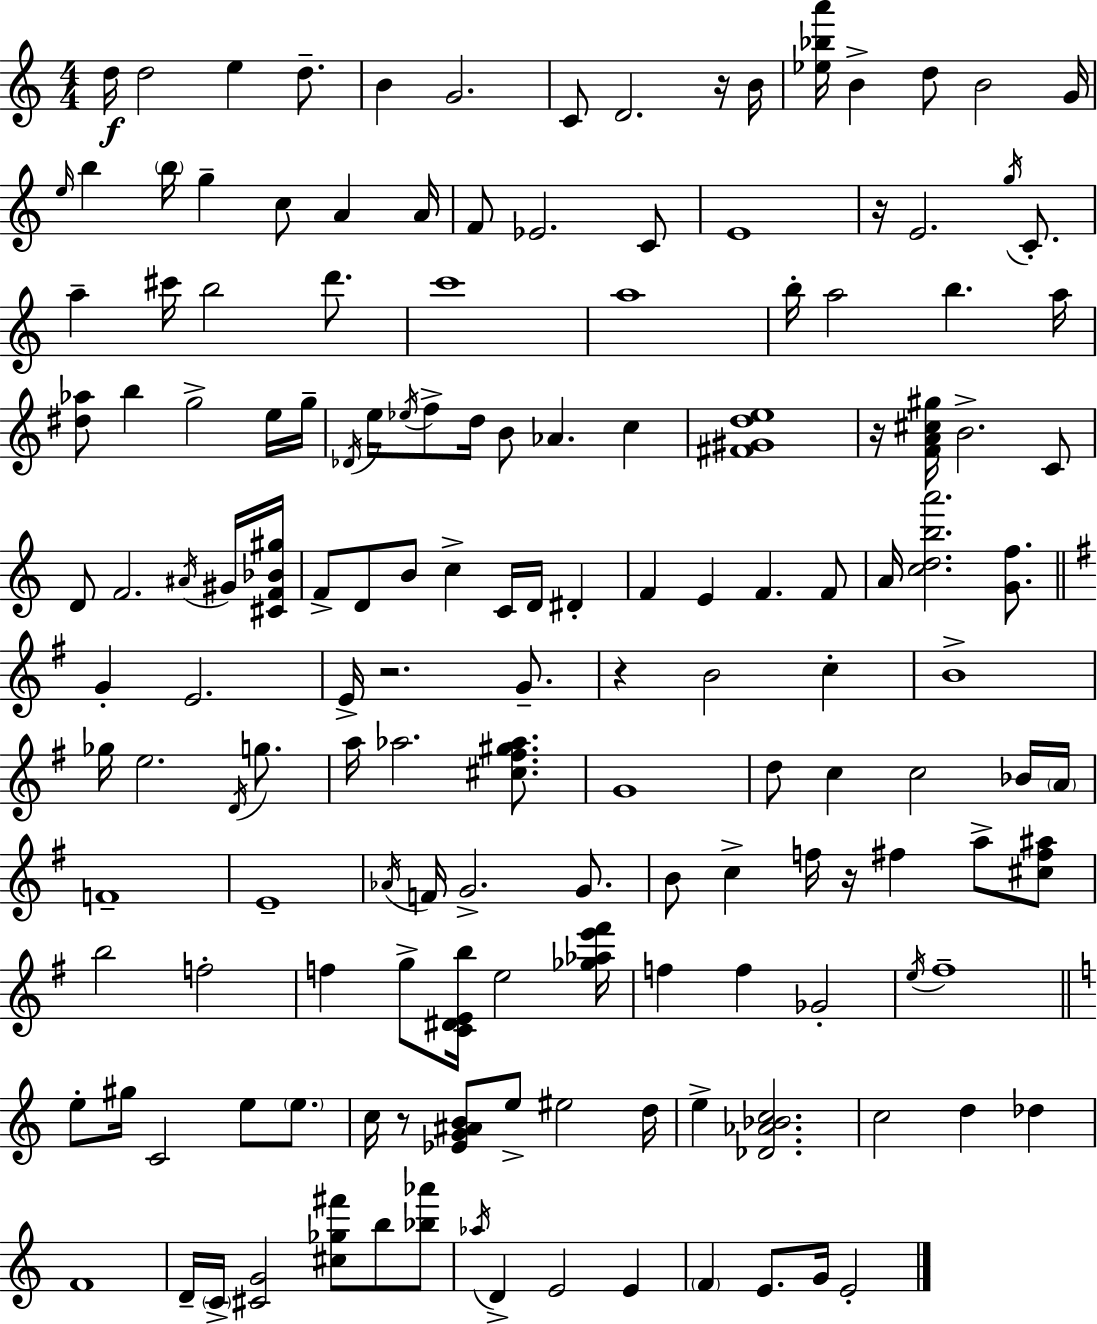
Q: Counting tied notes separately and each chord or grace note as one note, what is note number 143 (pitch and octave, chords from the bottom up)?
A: E4